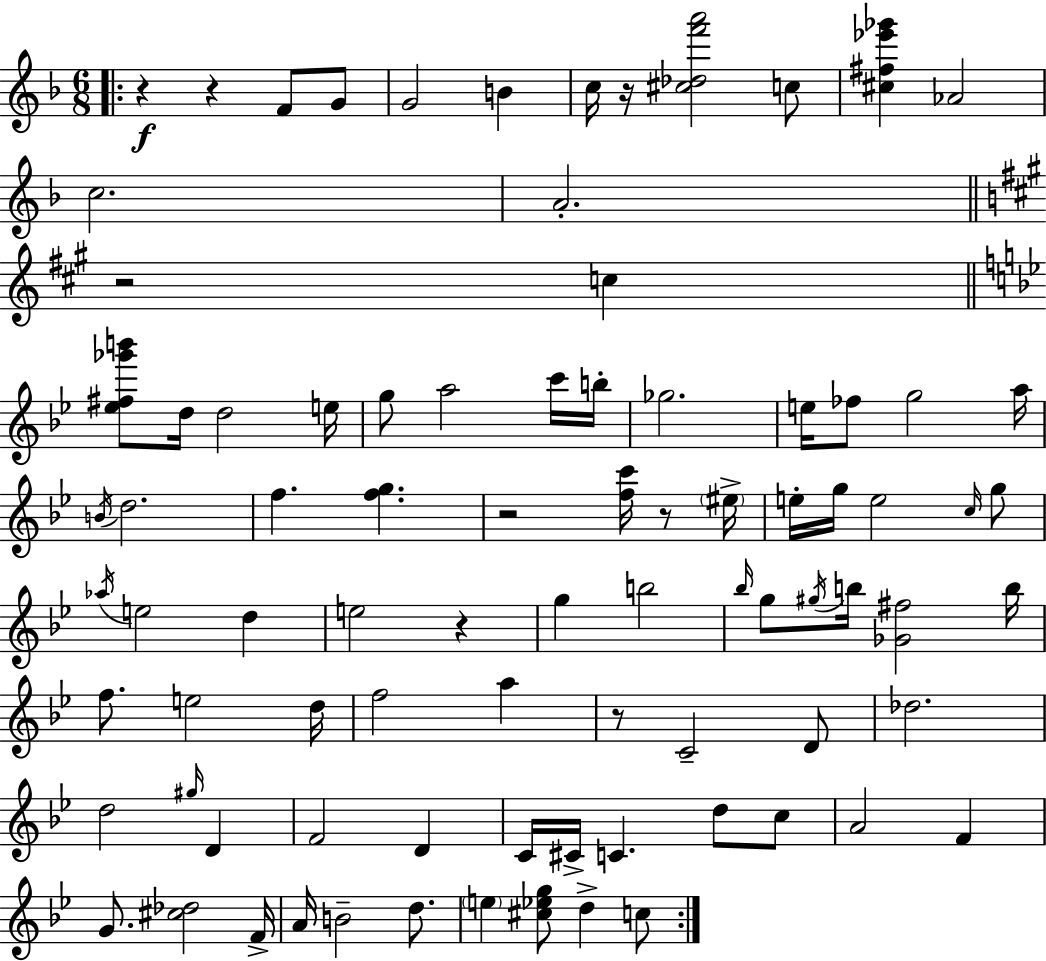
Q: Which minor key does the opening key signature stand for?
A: D minor